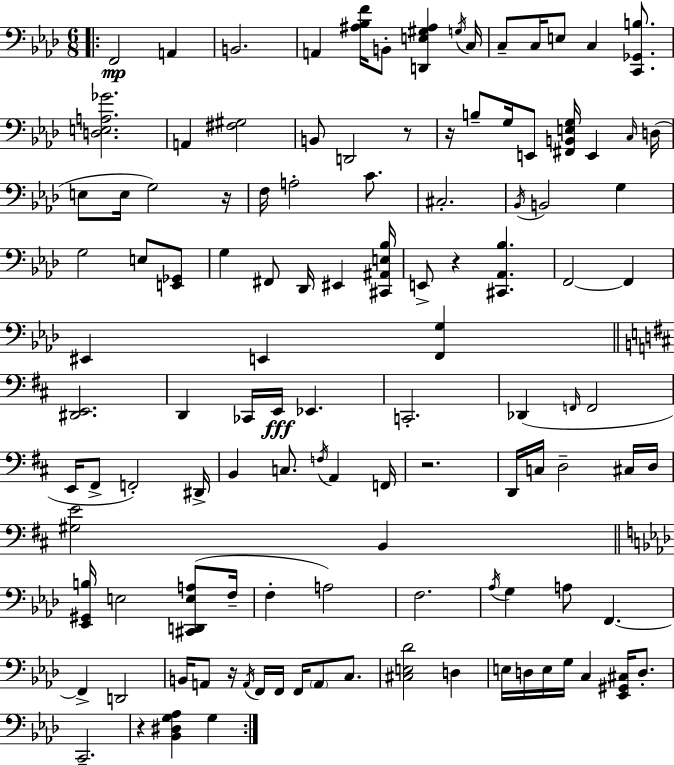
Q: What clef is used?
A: bass